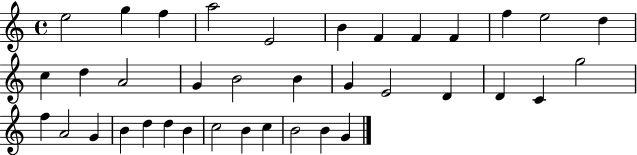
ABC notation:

X:1
T:
M:C
L:1/8
K:C
e4 g2 f2 | a4 E4 | B2 F2 F2 F2 | f2 e4 d2 |
c2 d2 A4 | G2 B4 B2 | G2 E4 D2 | D2 C2 g4 |
f2 A4 G2 | B2 d2 d2 B2 | c4 B2 c2 | B4 B2 G2 |]